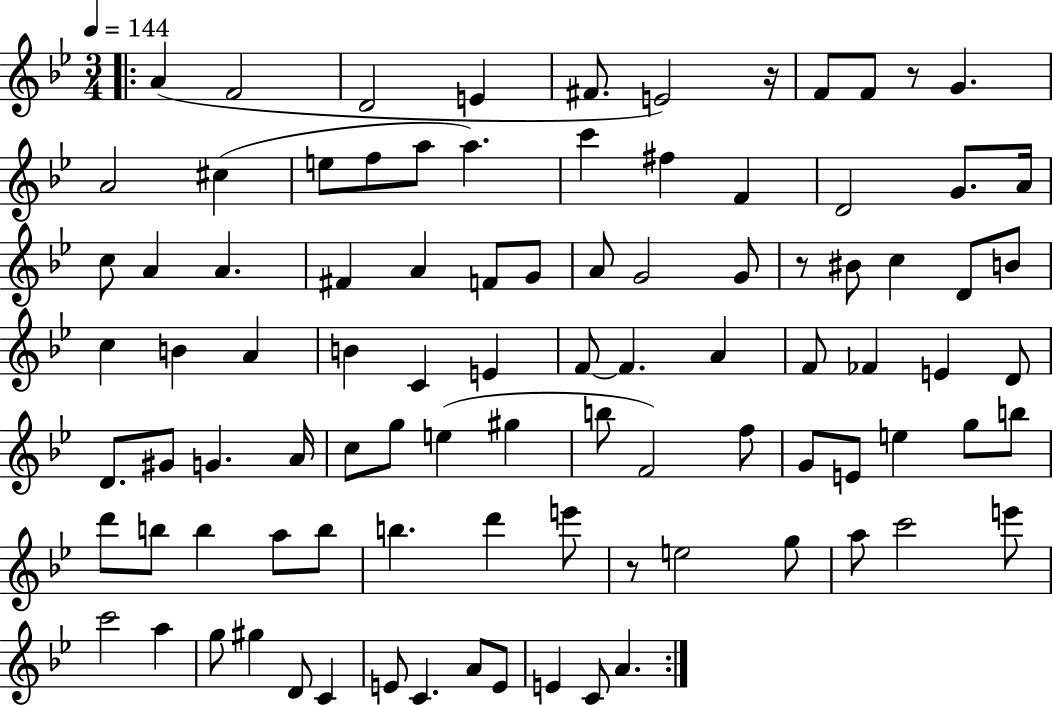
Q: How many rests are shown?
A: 4